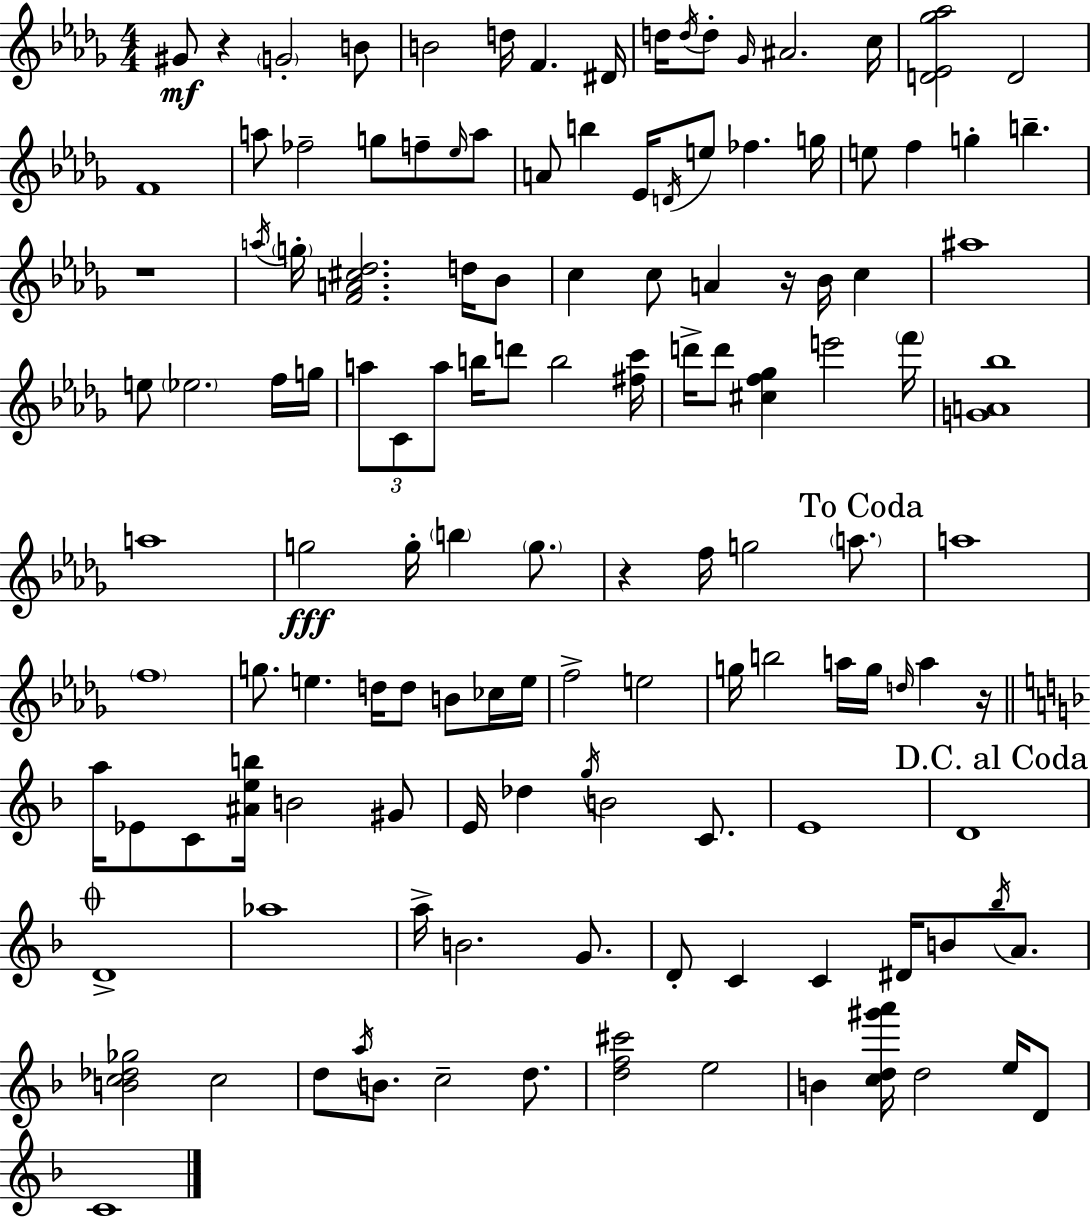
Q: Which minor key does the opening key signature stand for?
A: Bb minor